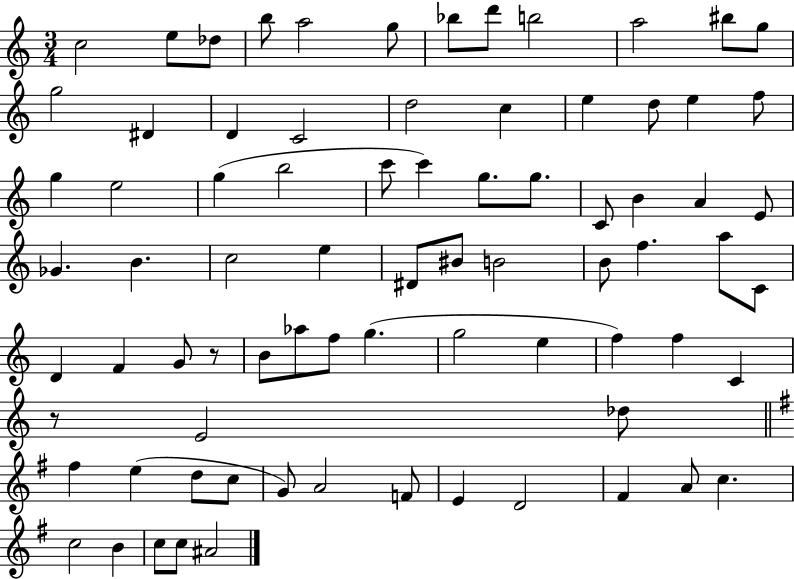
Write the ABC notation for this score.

X:1
T:
M:3/4
L:1/8
K:C
c4 e _d | b a4 g | _b d' =b4 | a4 ^b g |
g4 ^D2 | D2 C4 | d4 c2 | e2 d e2 f |
g2 e4 | (g2 b4 | c' c'2) g3/2 g3/2 | C B2 A2 E |
_G3 B3 | c4 e2 | ^D ^B =B4 | B f3 a C |
D2 F2 G z | B _a f (g3 | g4 e2 | f2) f2 C2 |
z E4 _d ||
K:Em
f2 (e2 d c | G) A4 =F | E2 D4 | F2 A c3 |
c4 B2 | c c ^A4 |]